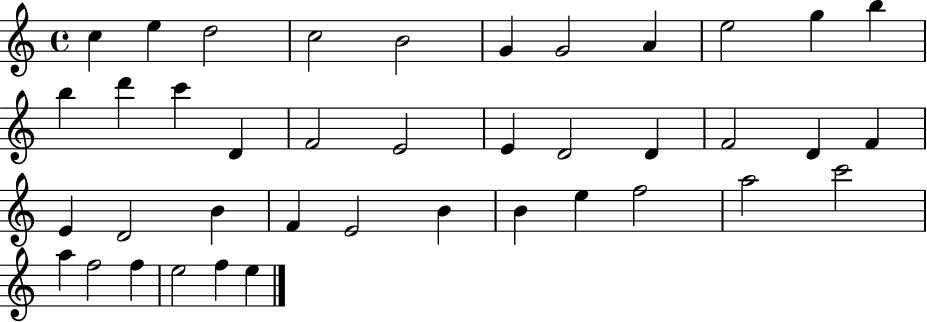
C5/q E5/q D5/h C5/h B4/h G4/q G4/h A4/q E5/h G5/q B5/q B5/q D6/q C6/q D4/q F4/h E4/h E4/q D4/h D4/q F4/h D4/q F4/q E4/q D4/h B4/q F4/q E4/h B4/q B4/q E5/q F5/h A5/h C6/h A5/q F5/h F5/q E5/h F5/q E5/q